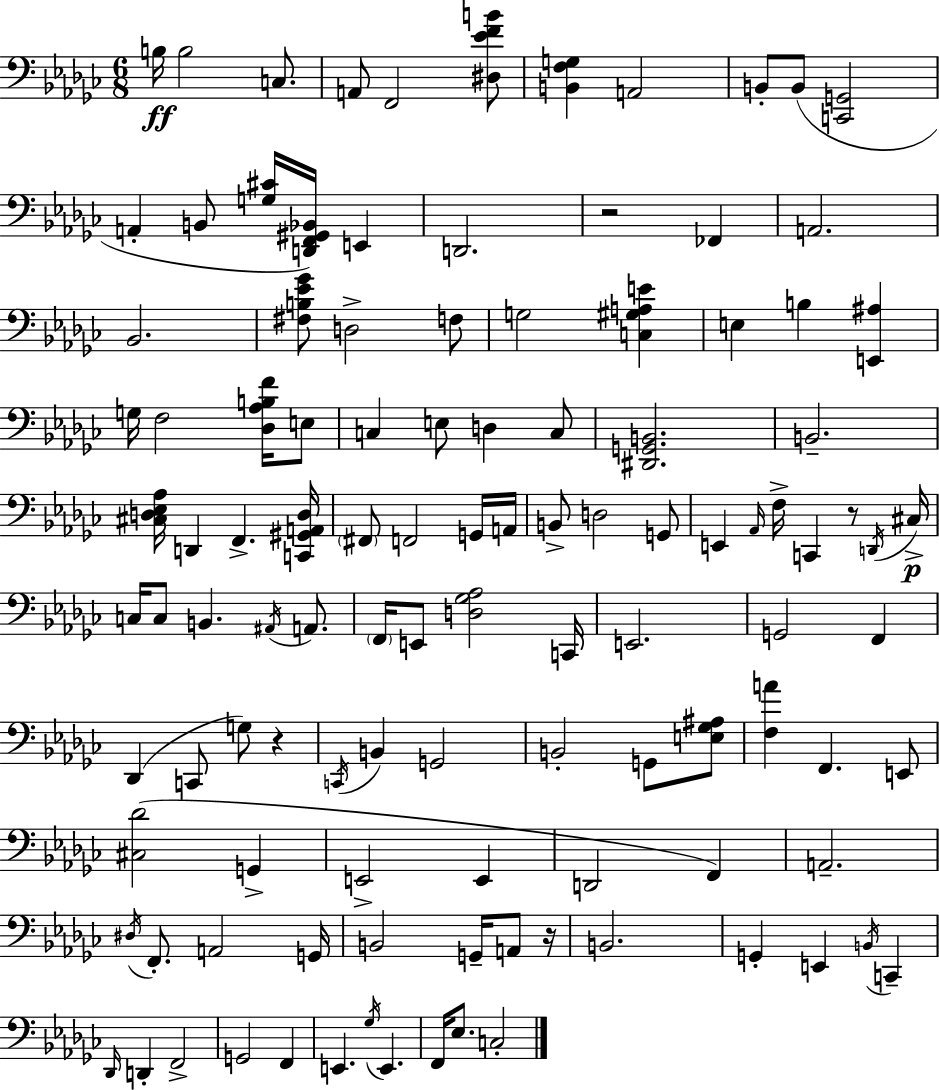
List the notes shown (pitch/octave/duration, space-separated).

B3/s B3/h C3/e. A2/e F2/h [D#3,Eb4,F4,B4]/e [B2,F3,G3]/q A2/h B2/e B2/e [C2,G2]/h A2/q B2/e [G3,C#4]/s [D2,F2,G#2,Bb2]/s E2/q D2/h. R/h Fb2/q A2/h. Bb2/h. [F#3,B3,Eb4,Gb4]/e D3/h F3/e G3/h [C3,G#3,A3,E4]/q E3/q B3/q [E2,A#3]/q G3/s F3/h [Db3,Ab3,B3,F4]/s E3/e C3/q E3/e D3/q C3/e [D#2,G2,B2]/h. B2/h. [C#3,D3,Eb3,Ab3]/s D2/q F2/q. [C2,G#2,A2,D3]/s F#2/e F2/h G2/s A2/s B2/e D3/h G2/e E2/q {Ab2/s} F3/s C2/q R/e {D2/s} C#3/s C3/s C3/e B2/q. {A#2/s} A2/e. F2/s E2/e [D3,Gb3,Ab3]/h C2/s E2/h. G2/h F2/q Db2/q C2/e G3/e R/q {C2/s} B2/q G2/h B2/h G2/e [E3,Gb3,A#3]/e [F3,A4]/q F2/q. E2/e [C#3,Db4]/h G2/q E2/h E2/q D2/h F2/q A2/h. {D#3/s} F2/e. A2/h G2/s B2/h G2/s A2/e R/s B2/h. G2/q E2/q {B2/s} C2/q {Db2/s} D2/q F2/h G2/h F2/q E2/q. {Gb3/s} E2/q. F2/s Eb3/e. C3/h